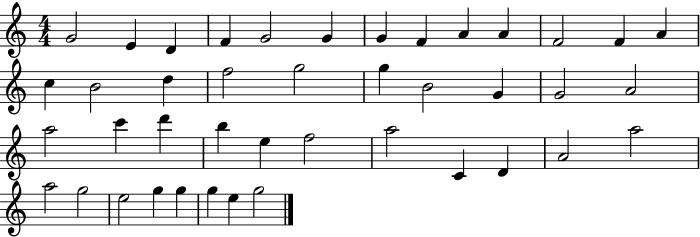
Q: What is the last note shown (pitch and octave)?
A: G5